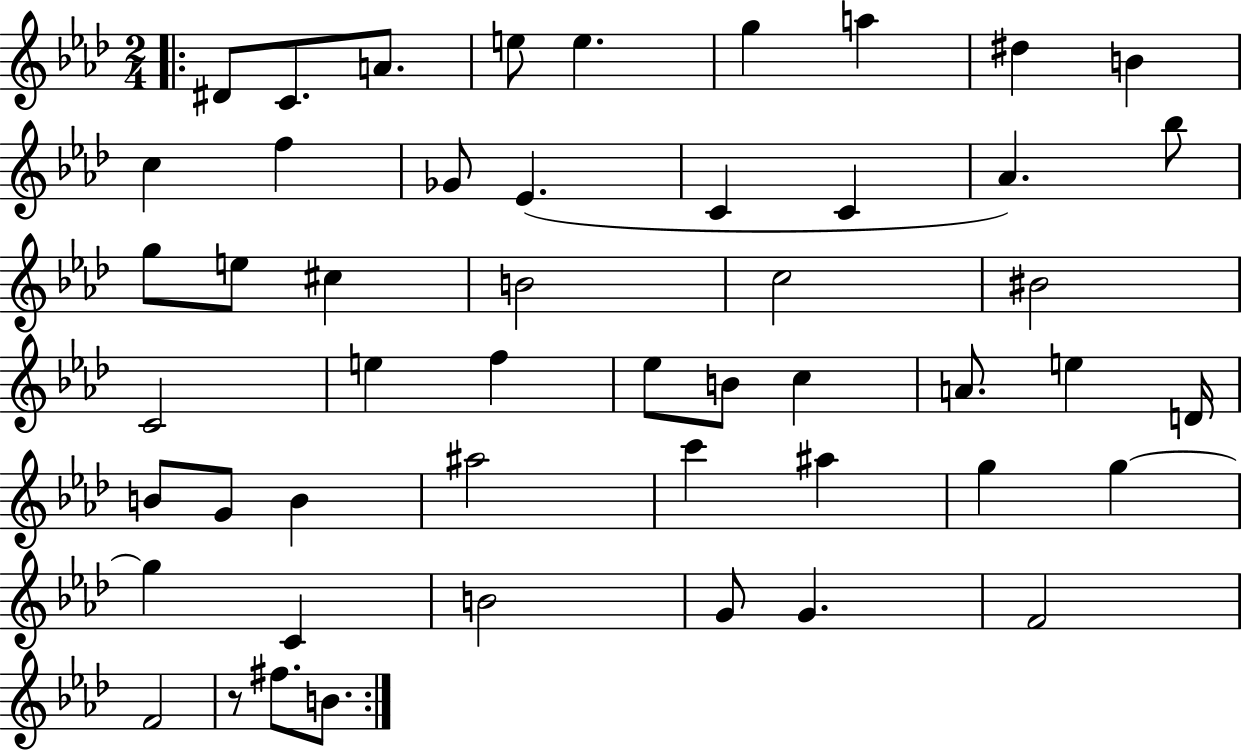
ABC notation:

X:1
T:
M:2/4
L:1/8
K:Ab
|: ^D C3/2 =A3/2 | =e =e3 | g2 =a2 | ^d2 =B2 |
c2 f2 | _G (E3 | C2 C2 | A3) b |
g =e ^c2 | =B4 | c4 | ^B4 |
C4 | =e2 f2 | e =B c2 | =A3/2 =e2 =D/2 |
=B G =B2 | ^a4 | c'2 ^a2 | g2 g2- |
g2 C2 | =B4 | G G3 | F4 |
F4 | z ^f3/2 =B3/2 :|